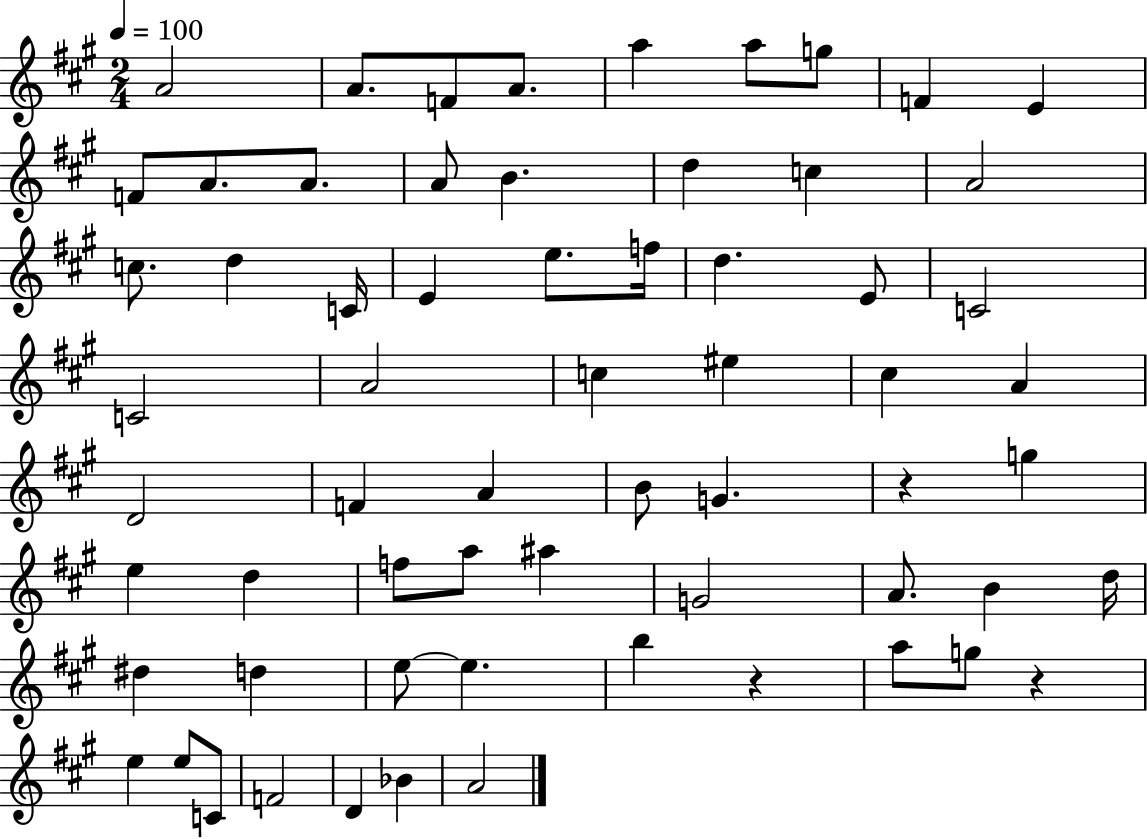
{
  \clef treble
  \numericTimeSignature
  \time 2/4
  \key a \major
  \tempo 4 = 100
  a'2 | a'8. f'8 a'8. | a''4 a''8 g''8 | f'4 e'4 | \break f'8 a'8. a'8. | a'8 b'4. | d''4 c''4 | a'2 | \break c''8. d''4 c'16 | e'4 e''8. f''16 | d''4. e'8 | c'2 | \break c'2 | a'2 | c''4 eis''4 | cis''4 a'4 | \break d'2 | f'4 a'4 | b'8 g'4. | r4 g''4 | \break e''4 d''4 | f''8 a''8 ais''4 | g'2 | a'8. b'4 d''16 | \break dis''4 d''4 | e''8~ e''4. | b''4 r4 | a''8 g''8 r4 | \break e''4 e''8 c'8 | f'2 | d'4 bes'4 | a'2 | \break \bar "|."
}